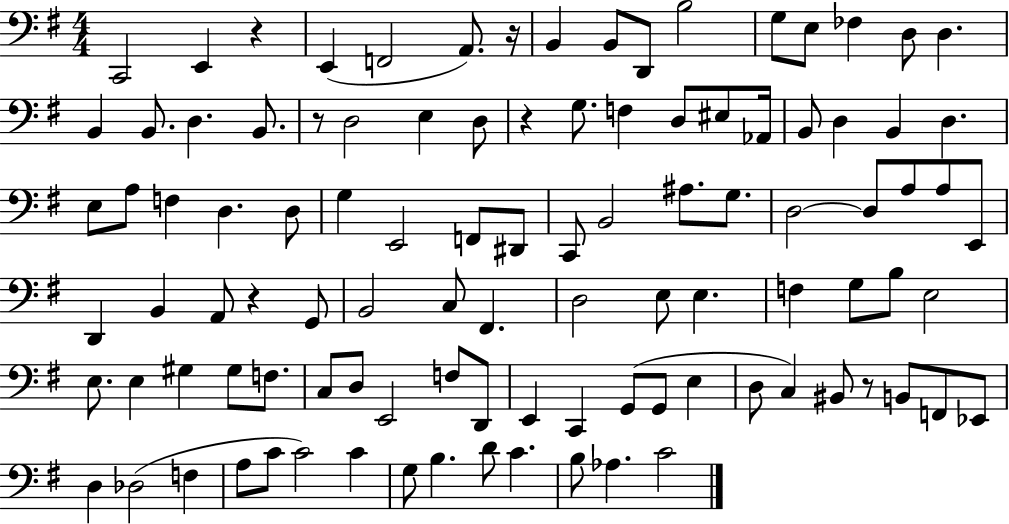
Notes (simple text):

C2/h E2/q R/q E2/q F2/h A2/e. R/s B2/q B2/e D2/e B3/h G3/e E3/e Fb3/q D3/e D3/q. B2/q B2/e. D3/q. B2/e. R/e D3/h E3/q D3/e R/q G3/e. F3/q D3/e E#3/e Ab2/s B2/e D3/q B2/q D3/q. E3/e A3/e F3/q D3/q. D3/e G3/q E2/h F2/e D#2/e C2/e B2/h A#3/e. G3/e. D3/h D3/e A3/e A3/e E2/e D2/q B2/q A2/e R/q G2/e B2/h C3/e F#2/q. D3/h E3/e E3/q. F3/q G3/e B3/e E3/h E3/e. E3/q G#3/q G#3/e F3/e. C3/e D3/e E2/h F3/e D2/e E2/q C2/q G2/e G2/e E3/q D3/e C3/q B#2/e R/e B2/e F2/e Eb2/e D3/q Db3/h F3/q A3/e C4/e C4/h C4/q G3/e B3/q. D4/e C4/q. B3/e Ab3/q. C4/h